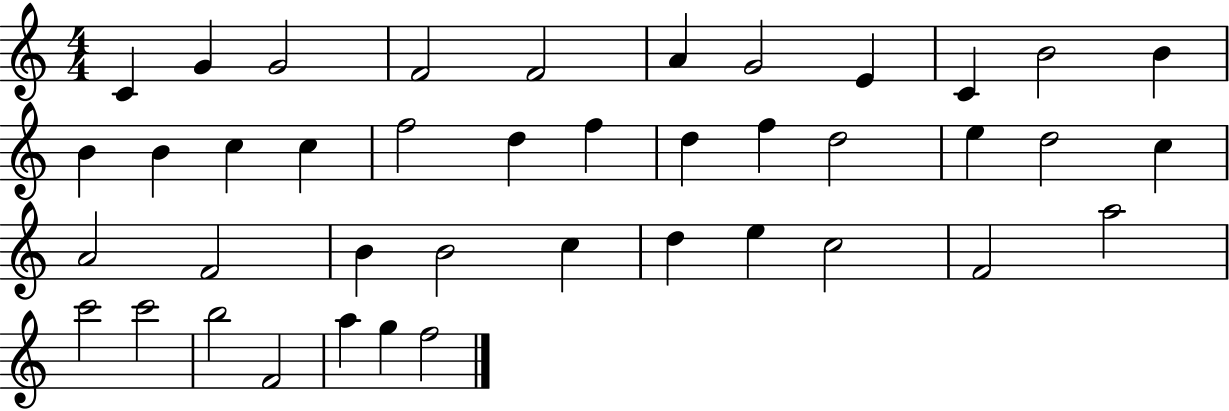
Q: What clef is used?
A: treble